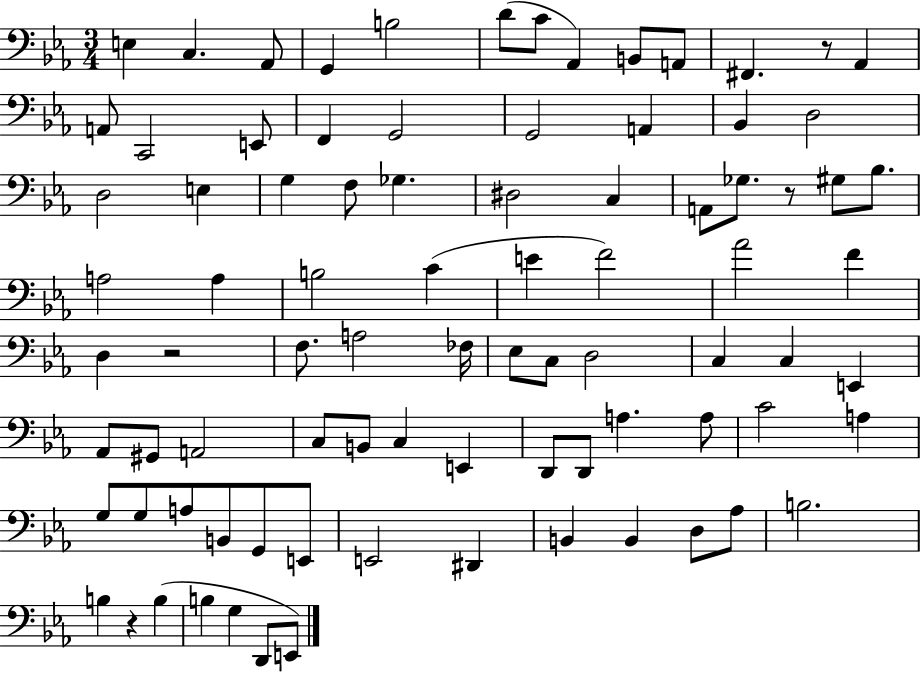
E3/q C3/q. Ab2/e G2/q B3/h D4/e C4/e Ab2/q B2/e A2/e F#2/q. R/e Ab2/q A2/e C2/h E2/e F2/q G2/h G2/h A2/q Bb2/q D3/h D3/h E3/q G3/q F3/e Gb3/q. D#3/h C3/q A2/e Gb3/e. R/e G#3/e Bb3/e. A3/h A3/q B3/h C4/q E4/q F4/h Ab4/h F4/q D3/q R/h F3/e. A3/h Fb3/s Eb3/e C3/e D3/h C3/q C3/q E2/q Ab2/e G#2/e A2/h C3/e B2/e C3/q E2/q D2/e D2/e A3/q. A3/e C4/h A3/q G3/e G3/e A3/e B2/e G2/e E2/e E2/h D#2/q B2/q B2/q D3/e Ab3/e B3/h. B3/q R/q B3/q B3/q G3/q D2/e E2/e